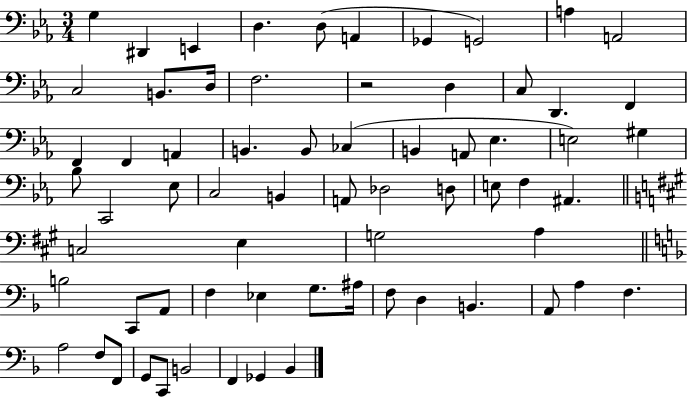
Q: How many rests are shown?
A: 1